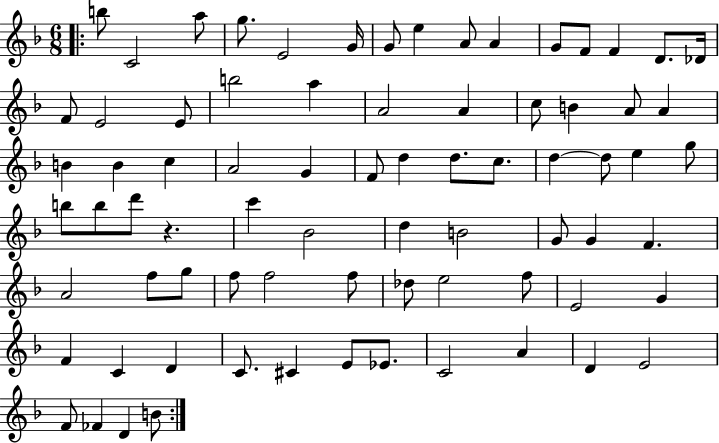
{
  \clef treble
  \numericTimeSignature
  \time 6/8
  \key f \major
  \repeat volta 2 { \bar ".|:" b''8 c'2 a''8 | g''8. e'2 g'16 | g'8 e''4 a'8 a'4 | g'8 f'8 f'4 d'8. des'16 | \break f'8 e'2 e'8 | b''2 a''4 | a'2 a'4 | c''8 b'4 a'8 a'4 | \break b'4 b'4 c''4 | a'2 g'4 | f'8 d''4 d''8. c''8. | d''4~ d''8 e''4 g''8 | \break b''8 b''8 d'''8 r4. | c'''4 bes'2 | d''4 b'2 | g'8 g'4 f'4. | \break a'2 f''8 g''8 | f''8 f''2 f''8 | des''8 e''2 f''8 | e'2 g'4 | \break f'4 c'4 d'4 | c'8. cis'4 e'8 ees'8. | c'2 a'4 | d'4 e'2 | \break f'8 fes'4 d'4 b'8 | }
}